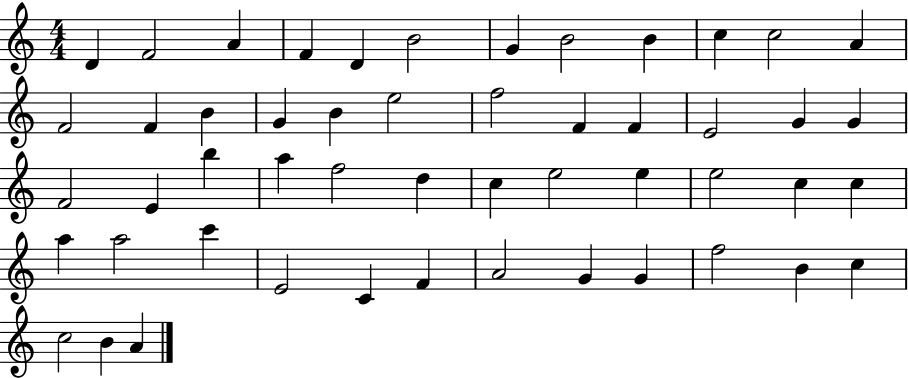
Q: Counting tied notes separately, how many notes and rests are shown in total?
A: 51